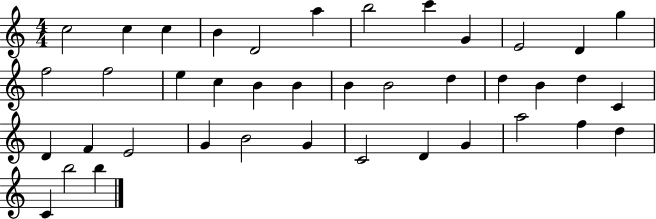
X:1
T:
M:4/4
L:1/8
K:C
c4 c2 c2 | B2 D4 a2 | b4 c'2 G2 | E4 D2 g2 |
f4 f4 | e2 c2 B2 B2 | B2 B4 d2 | d2 B2 d2 C2 |
D2 F2 E4 | G2 B4 G2 | C4 D2 G2 | a4 f2 d2 |
C2 b4 b2 |]